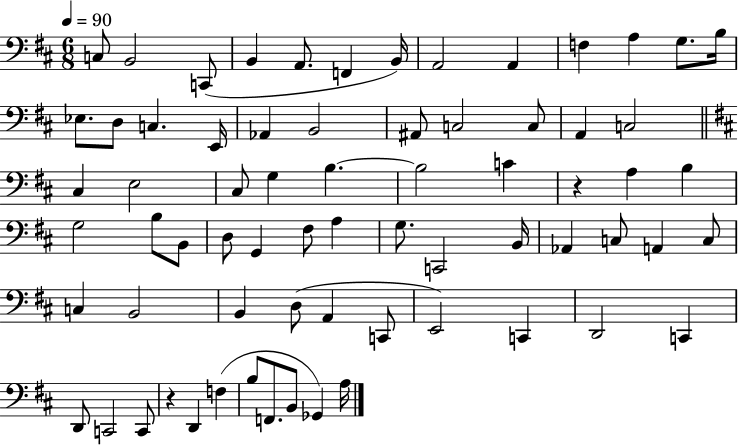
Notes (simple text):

C3/e B2/h C2/e B2/q A2/e. F2/q B2/s A2/h A2/q F3/q A3/q G3/e. B3/s Eb3/e. D3/e C3/q. E2/s Ab2/q B2/h A#2/e C3/h C3/e A2/q C3/h C#3/q E3/h C#3/e G3/q B3/q. B3/h C4/q R/q A3/q B3/q G3/h B3/e B2/e D3/e G2/q F#3/e A3/q G3/e. C2/h B2/s Ab2/q C3/e A2/q C3/e C3/q B2/h B2/q D3/e A2/q C2/e E2/h C2/q D2/h C2/q D2/e C2/h C2/e R/q D2/q F3/q B3/e F2/e. B2/e Gb2/q A3/s